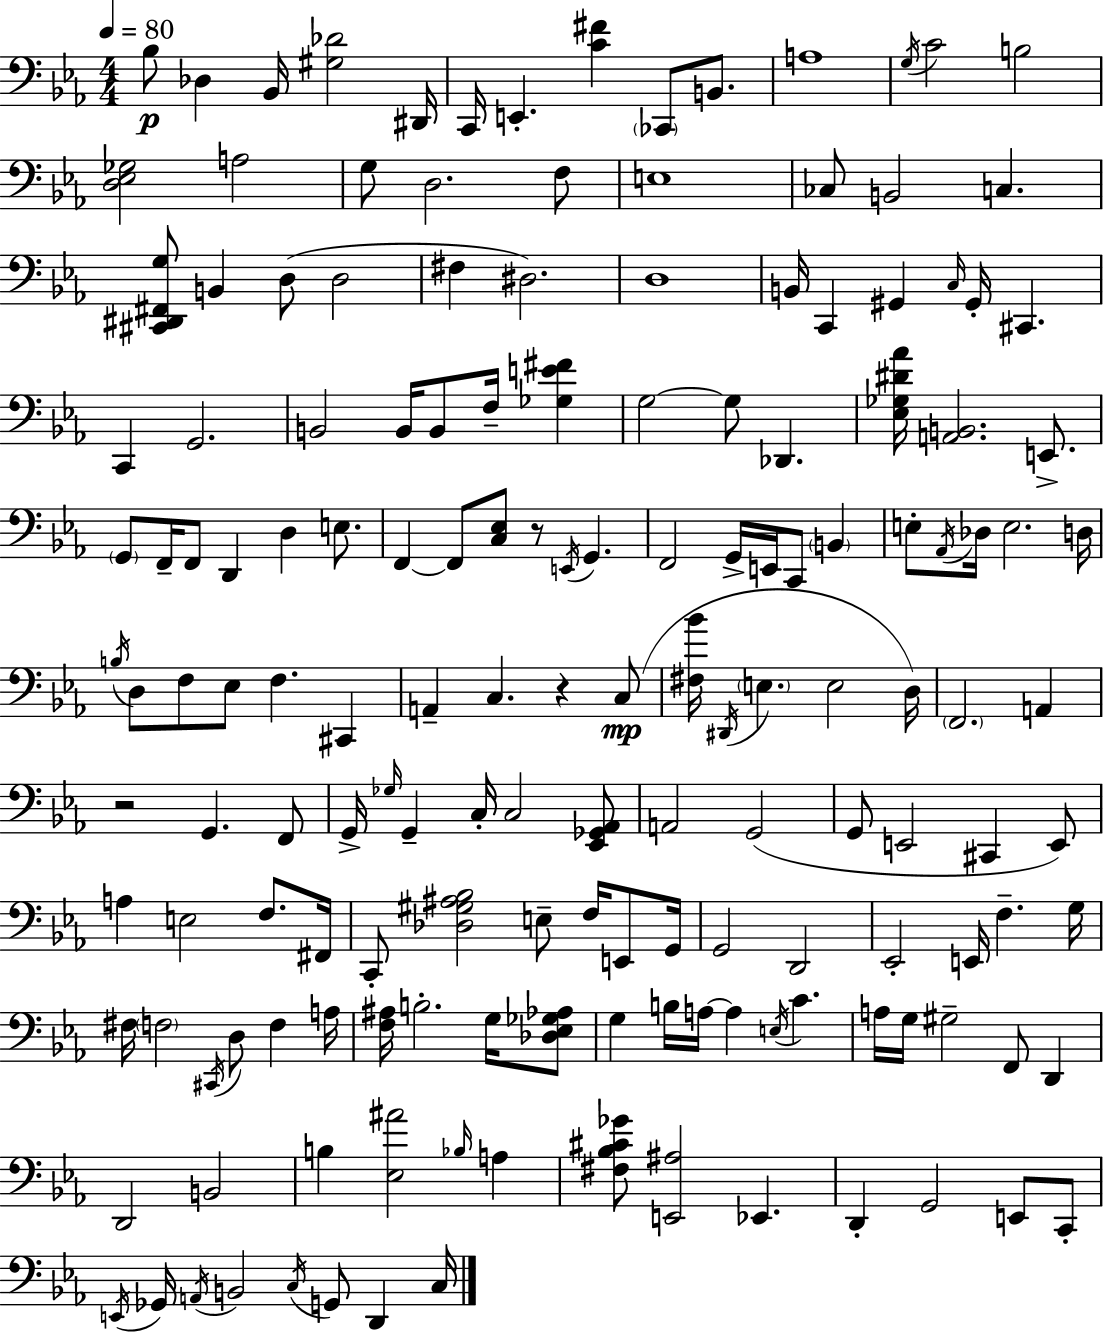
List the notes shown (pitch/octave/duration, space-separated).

Bb3/e Db3/q Bb2/s [G#3,Db4]/h D#2/s C2/s E2/q. [C4,F#4]/q Cb2/e B2/e. A3/w {G3/s} C4/h B3/h [D3,Eb3,Gb3]/h A3/h G3/e D3/h. F3/e E3/w Cb3/e B2/h C3/q. [C#2,D#2,F#2,G3]/e B2/q D3/e D3/h F#3/q D#3/h. D3/w B2/s C2/q G#2/q {C3/s} G#2/s C#2/q. C2/q G2/h. B2/h B2/s B2/e F3/s [Gb3,E4,F#4]/q G3/h G3/e Db2/q. [Eb3,Gb3,D#4,Ab4]/s [A2,B2]/h. E2/e. G2/e F2/s F2/e D2/q D3/q E3/e. F2/q F2/e [C3,Eb3]/e R/e {E2/s} G2/q. F2/h G2/s E2/s C2/e B2/q E3/e {Ab2/s} Db3/s E3/h. D3/s {B3/s} D3/e F3/e Eb3/e F3/q. C#2/q A2/q C3/q. R/q C3/e [F#3,Bb4]/s {D#2/s} E3/q. E3/h D3/s F2/h. A2/q R/h G2/q. F2/e G2/s {Gb3/s} G2/q C3/s C3/h [Eb2,Gb2,Ab2]/e A2/h G2/h G2/e E2/h C#2/q E2/e A3/q E3/h F3/e. F#2/s C2/e [Db3,G#3,A#3,Bb3]/h E3/e F3/s E2/e G2/s G2/h D2/h Eb2/h E2/s F3/q. G3/s F#3/s F3/h {C#2/s} D3/e F3/q A3/s [F3,A#3]/s B3/h. G3/s [Db3,Eb3,Gb3,Ab3]/e G3/q B3/s A3/s A3/q {E3/s} C4/q. A3/s G3/s G#3/h F2/e D2/q D2/h B2/h B3/q [Eb3,A#4]/h {Bb3/s} A3/q [F#3,Bb3,C#4,Gb4]/e [E2,A#3]/h Eb2/q. D2/q G2/h E2/e C2/e {E2/s} Gb2/s {A2/s} B2/h {C3/s} G2/e D2/q C3/s